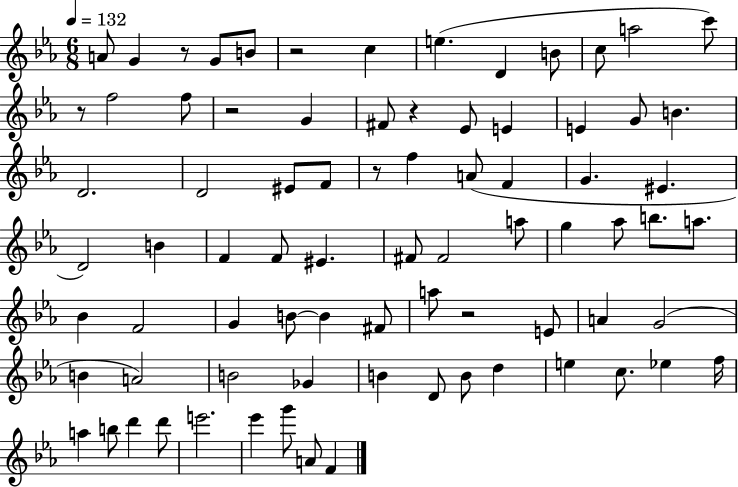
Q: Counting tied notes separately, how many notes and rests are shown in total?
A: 79